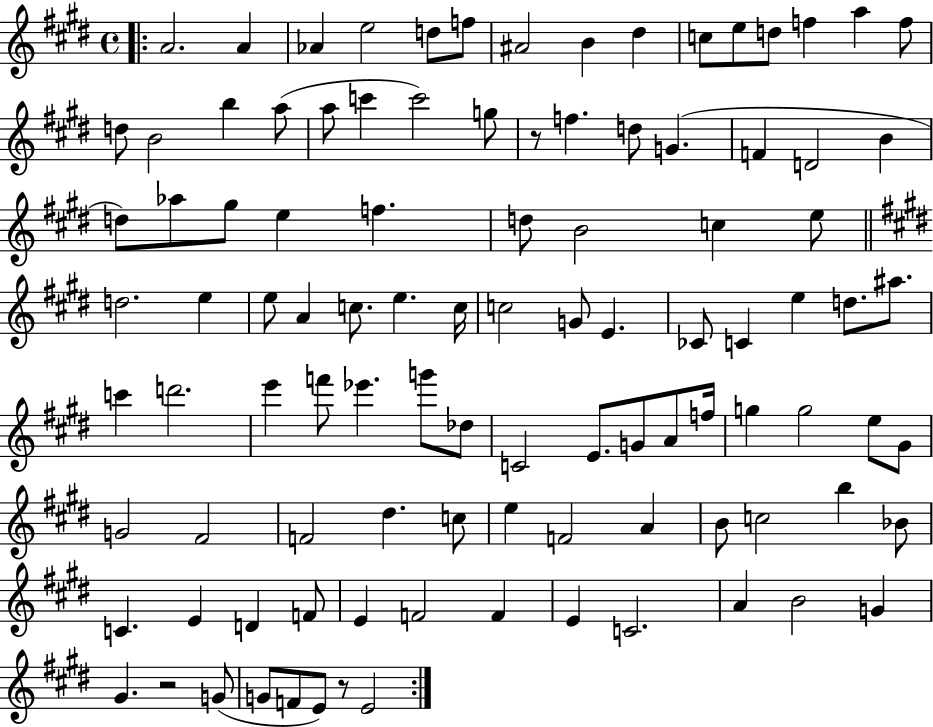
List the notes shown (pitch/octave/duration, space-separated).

A4/h. A4/q Ab4/q E5/h D5/e F5/e A#4/h B4/q D#5/q C5/e E5/e D5/e F5/q A5/q F5/e D5/e B4/h B5/q A5/e A5/e C6/q C6/h G5/e R/e F5/q. D5/e G4/q. F4/q D4/h B4/q D5/e Ab5/e G#5/e E5/q F5/q. D5/e B4/h C5/q E5/e D5/h. E5/q E5/e A4/q C5/e. E5/q. C5/s C5/h G4/e E4/q. Cb4/e C4/q E5/q D5/e. A#5/e. C6/q D6/h. E6/q F6/e Eb6/q. G6/e Db5/e C4/h E4/e. G4/e A4/e F5/s G5/q G5/h E5/e G#4/e G4/h F#4/h F4/h D#5/q. C5/e E5/q F4/h A4/q B4/e C5/h B5/q Bb4/e C4/q. E4/q D4/q F4/e E4/q F4/h F4/q E4/q C4/h. A4/q B4/h G4/q G#4/q. R/h G4/e G4/e F4/e E4/e R/e E4/h